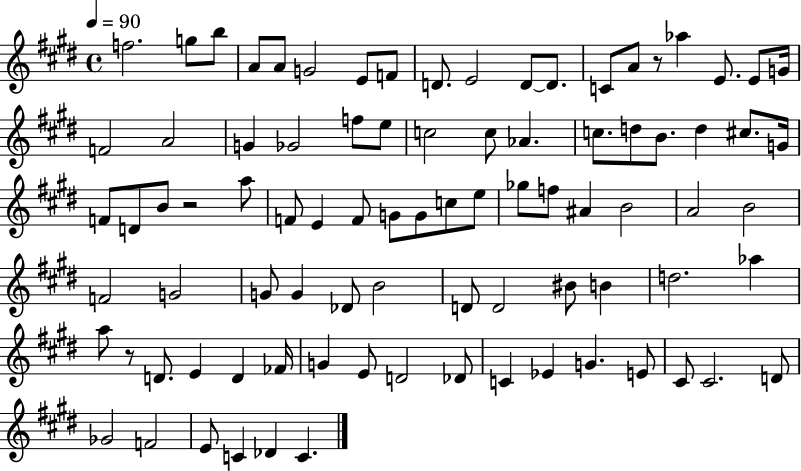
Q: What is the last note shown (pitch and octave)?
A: C4